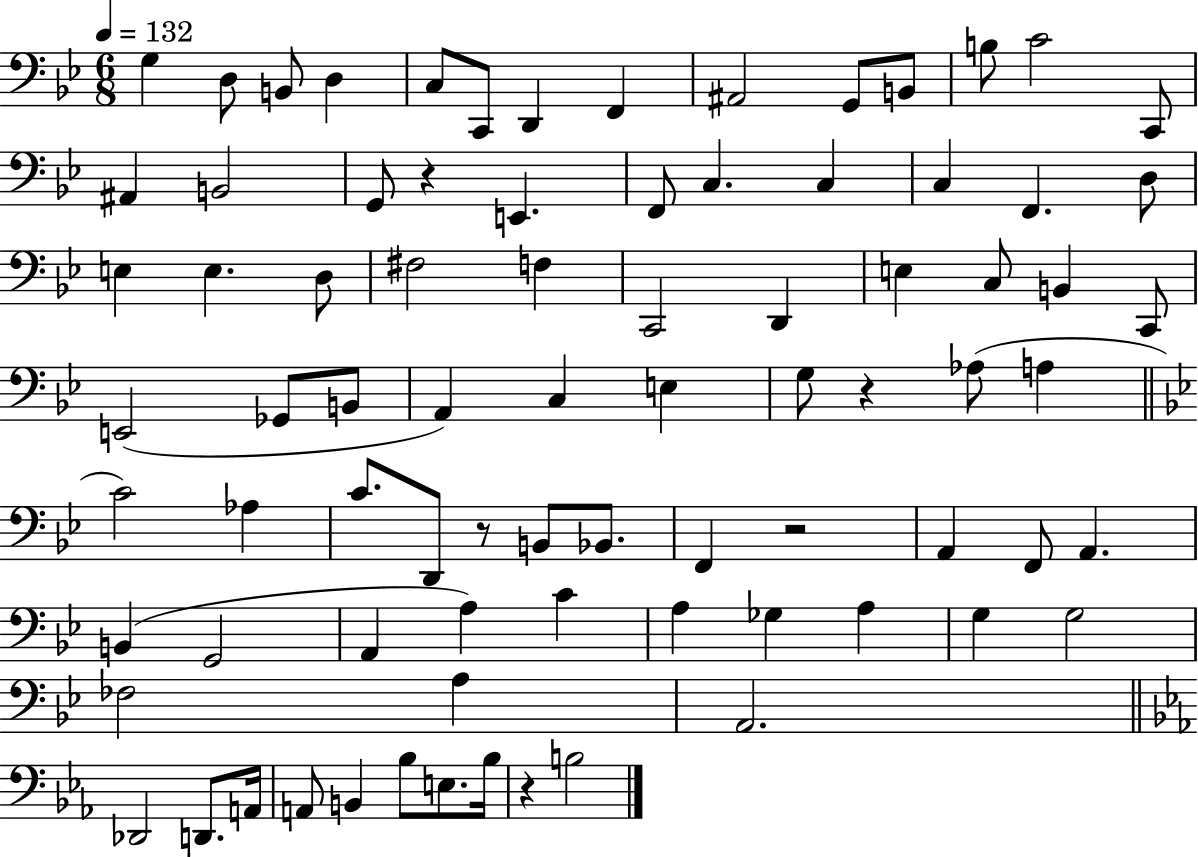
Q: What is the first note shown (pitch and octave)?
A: G3